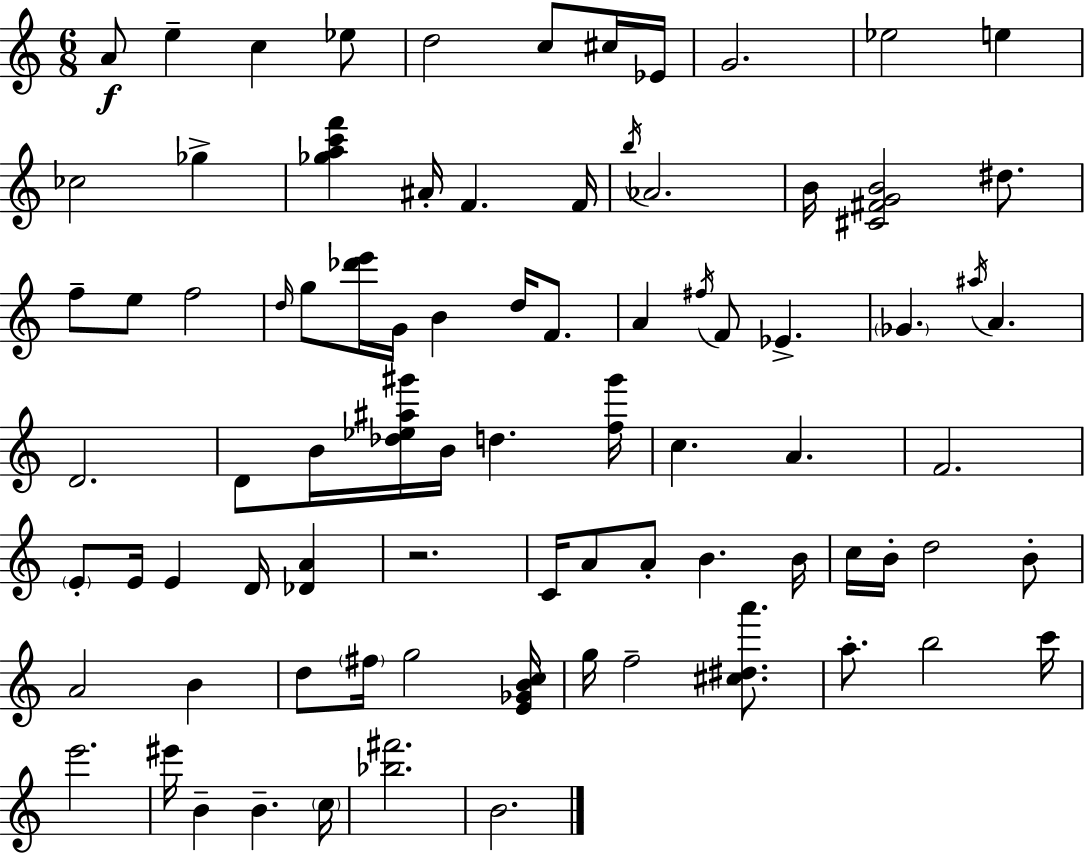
A4/e E5/q C5/q Eb5/e D5/h C5/e C#5/s Eb4/s G4/h. Eb5/h E5/q Cb5/h Gb5/q [Gb5,A5,C6,F6]/q A#4/s F4/q. F4/s {B5/s} Ab4/h. B4/s [C#4,F#4,G4,B4]/h D#5/e. F5/e E5/e F5/h {D5/s} G5/e [Db6,E6]/s G4/s B4/q D5/s F4/e. A4/q {F#5/s} F4/e Eb4/q. Gb4/q. {A#5/s} A4/q. D4/h. D4/e B4/s [Db5,Eb5,A#5,G#6]/s B4/s D5/q. [F5,G#6]/s C5/q. A4/q. F4/h. E4/e E4/s E4/q D4/s [Db4,A4]/q R/h. C4/s A4/e A4/e B4/q. B4/s C5/s B4/s D5/h B4/e A4/h B4/q D5/e F#5/s G5/h [E4,Gb4,B4,C5]/s G5/s F5/h [C#5,D#5,A6]/e. A5/e. B5/h C6/s E6/h. E#6/s B4/q B4/q. C5/s [Bb5,F#6]/h. B4/h.